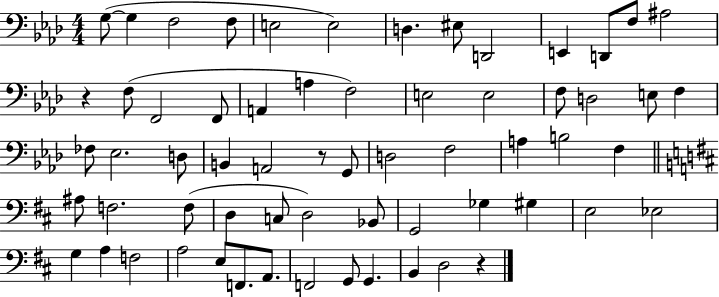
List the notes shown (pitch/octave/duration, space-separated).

G3/e G3/q F3/h F3/e E3/h E3/h D3/q. E#3/e D2/h E2/q D2/e F3/e A#3/h R/q F3/e F2/h F2/e A2/q A3/q F3/h E3/h E3/h F3/e D3/h E3/e F3/q Fb3/e Eb3/h. D3/e B2/q A2/h R/e G2/e D3/h F3/h A3/q B3/h F3/q A#3/e F3/h. F3/e D3/q C3/e D3/h Bb2/e G2/h Gb3/q G#3/q E3/h Eb3/h G3/q A3/q F3/h A3/h E3/e F2/e. A2/e. F2/h G2/e G2/q. B2/q D3/h R/q